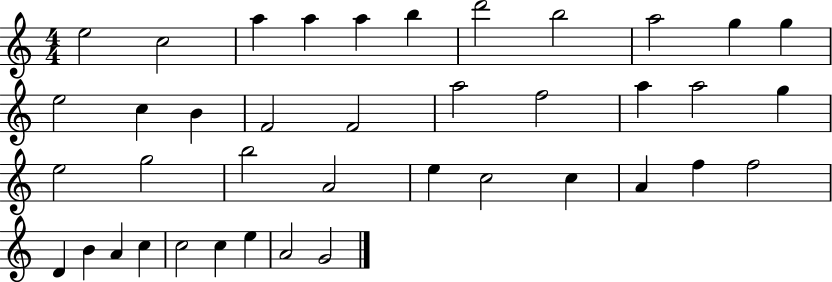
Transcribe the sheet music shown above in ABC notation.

X:1
T:
M:4/4
L:1/8
K:C
e4 c4 | a2 a2 a2 b2 | d'4 b4 | a4 g2 g2 |
e4 c2 B2 | F4 F4 | a4 f4 | a2 a4 g2 |
e4 g4 | b4 A4 | e2 c4 c2 | A2 f2 f4 |
D2 B2 A2 c2 | c4 c2 e2 | A4 G4 |]